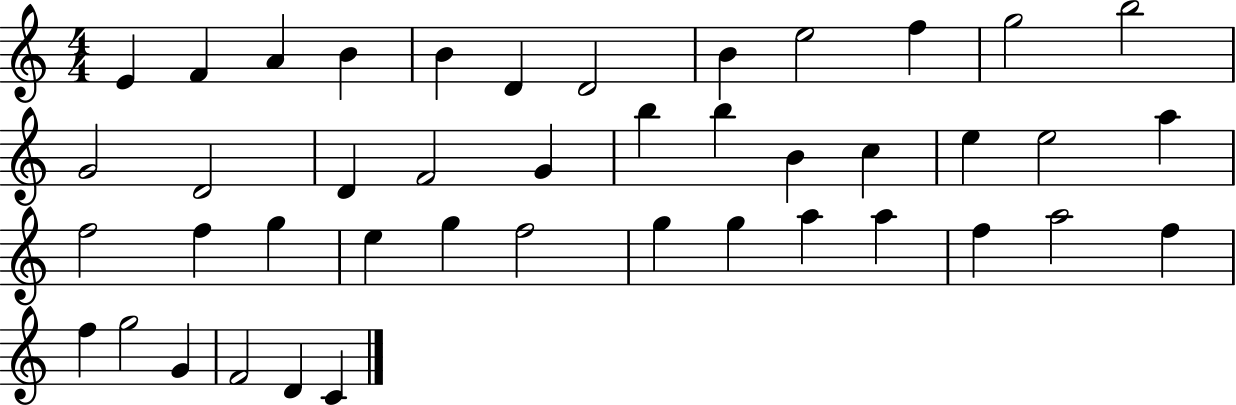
X:1
T:
M:4/4
L:1/8
K:C
E2 F2 A2 B2 | B2 D2 D4 | B2 e4 f2 | g4 b4 |
G4 D4 | D2 F4 G2 | b2 b2 B2 c2 | e2 e4 a2 |
f4 f2 g2 | e2 g2 f4 | g2 g2 a2 a2 | f2 a4 f2 |
f2 g4 G2 | F4 D2 C2 |]